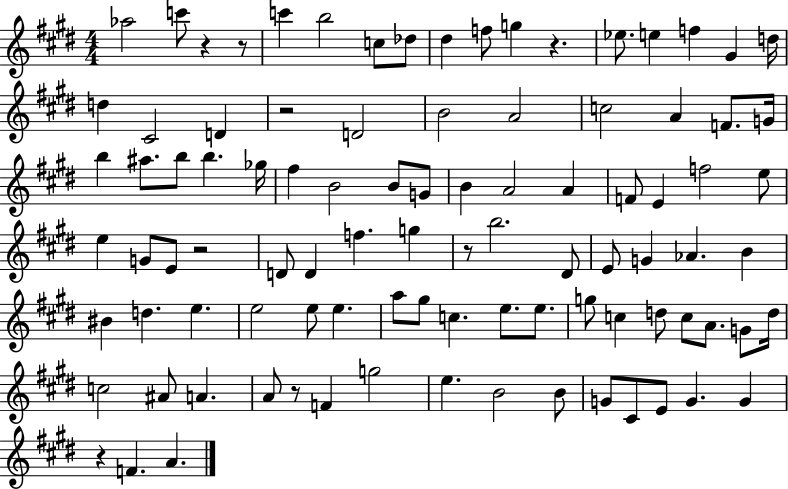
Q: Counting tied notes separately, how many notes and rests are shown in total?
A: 95